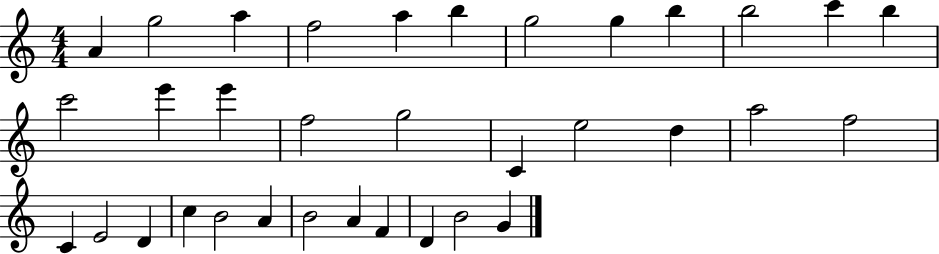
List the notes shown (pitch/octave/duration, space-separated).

A4/q G5/h A5/q F5/h A5/q B5/q G5/h G5/q B5/q B5/h C6/q B5/q C6/h E6/q E6/q F5/h G5/h C4/q E5/h D5/q A5/h F5/h C4/q E4/h D4/q C5/q B4/h A4/q B4/h A4/q F4/q D4/q B4/h G4/q